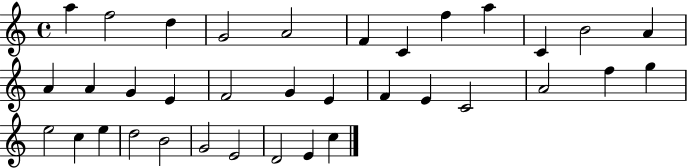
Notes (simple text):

A5/q F5/h D5/q G4/h A4/h F4/q C4/q F5/q A5/q C4/q B4/h A4/q A4/q A4/q G4/q E4/q F4/h G4/q E4/q F4/q E4/q C4/h A4/h F5/q G5/q E5/h C5/q E5/q D5/h B4/h G4/h E4/h D4/h E4/q C5/q